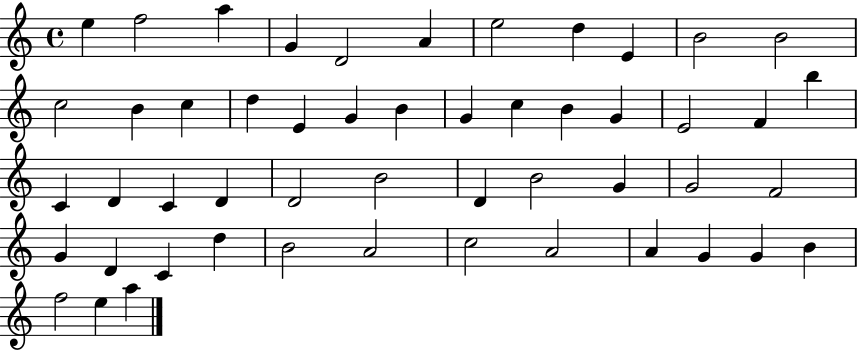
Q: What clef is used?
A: treble